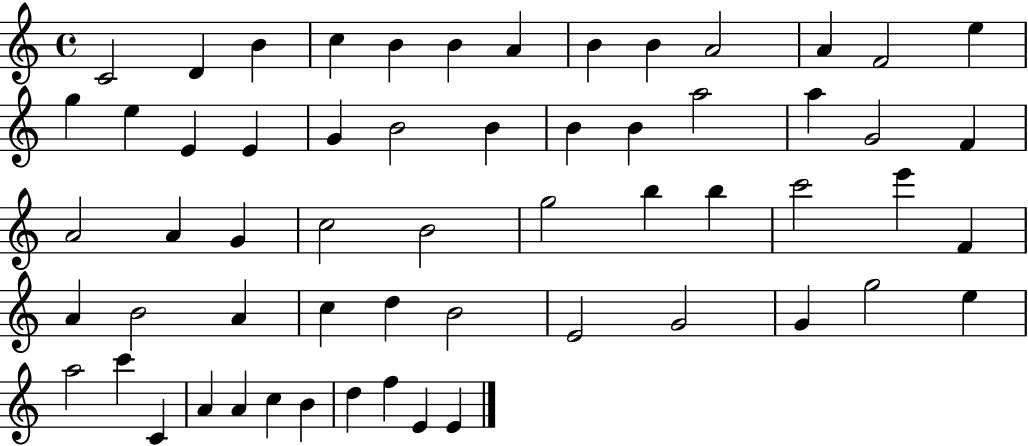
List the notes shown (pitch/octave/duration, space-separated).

C4/h D4/q B4/q C5/q B4/q B4/q A4/q B4/q B4/q A4/h A4/q F4/h E5/q G5/q E5/q E4/q E4/q G4/q B4/h B4/q B4/q B4/q A5/h A5/q G4/h F4/q A4/h A4/q G4/q C5/h B4/h G5/h B5/q B5/q C6/h E6/q F4/q A4/q B4/h A4/q C5/q D5/q B4/h E4/h G4/h G4/q G5/h E5/q A5/h C6/q C4/q A4/q A4/q C5/q B4/q D5/q F5/q E4/q E4/q